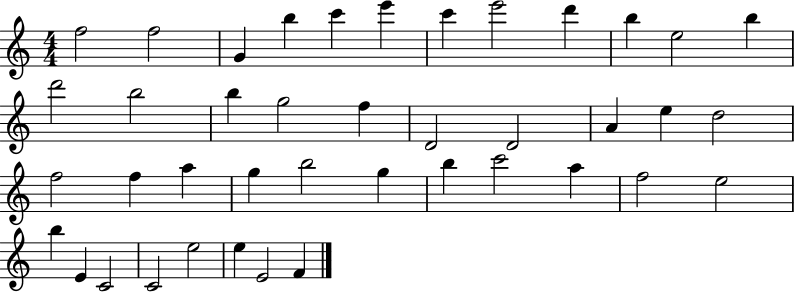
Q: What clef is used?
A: treble